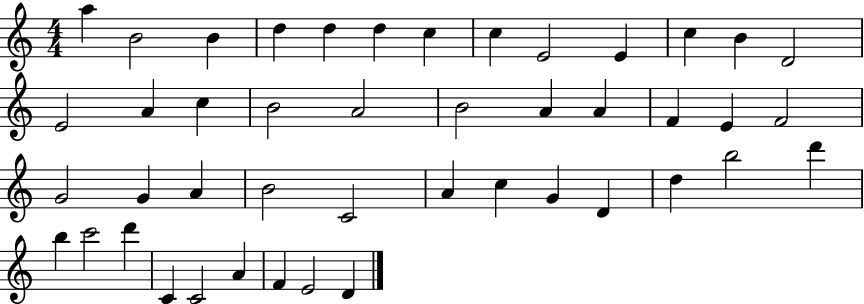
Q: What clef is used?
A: treble